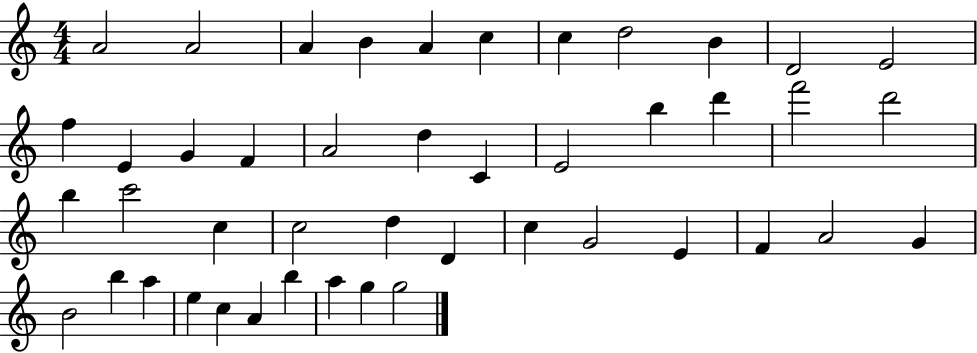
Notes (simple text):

A4/h A4/h A4/q B4/q A4/q C5/q C5/q D5/h B4/q D4/h E4/h F5/q E4/q G4/q F4/q A4/h D5/q C4/q E4/h B5/q D6/q F6/h D6/h B5/q C6/h C5/q C5/h D5/q D4/q C5/q G4/h E4/q F4/q A4/h G4/q B4/h B5/q A5/q E5/q C5/q A4/q B5/q A5/q G5/q G5/h